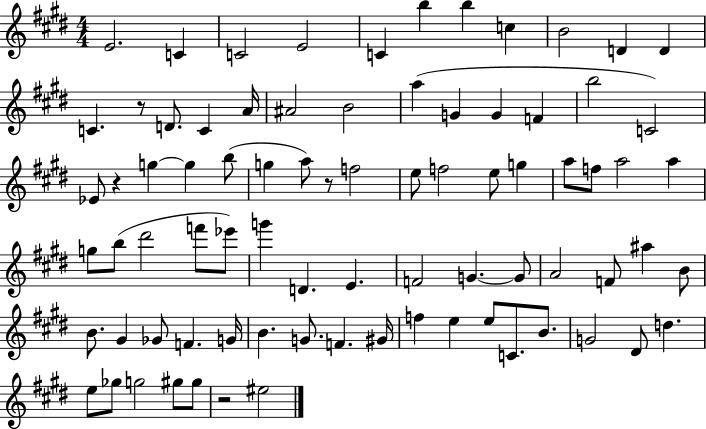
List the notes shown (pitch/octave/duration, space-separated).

E4/h. C4/q C4/h E4/h C4/q B5/q B5/q C5/q B4/h D4/q D4/q C4/q. R/e D4/e. C4/q A4/s A#4/h B4/h A5/q G4/q G4/q F4/q B5/h C4/h Eb4/e R/q G5/q G5/q B5/e G5/q A5/e R/e F5/h E5/e F5/h E5/e G5/q A5/e F5/e A5/h A5/q G5/e B5/e D#6/h F6/e Eb6/e G6/q D4/q. E4/q. F4/h G4/q. G4/e A4/h F4/e A#5/q B4/e B4/e. G#4/q Gb4/e F4/q. G4/s B4/q. G4/e. F4/q. G#4/s F5/q E5/q E5/e C4/e. B4/e. G4/h D#4/e D5/q. E5/e Gb5/e G5/h G#5/e G#5/e R/h E#5/h